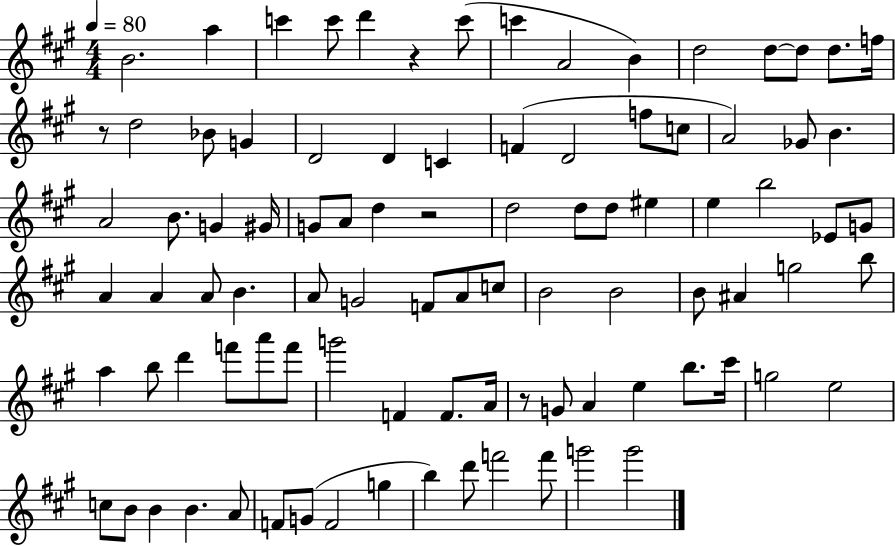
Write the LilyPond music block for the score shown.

{
  \clef treble
  \numericTimeSignature
  \time 4/4
  \key a \major
  \tempo 4 = 80
  b'2. a''4 | c'''4 c'''8 d'''4 r4 c'''8( | c'''4 a'2 b'4) | d''2 d''8~ d''8 d''8. f''16 | \break r8 d''2 bes'8 g'4 | d'2 d'4 c'4 | f'4( d'2 f''8 c''8 | a'2) ges'8 b'4. | \break a'2 b'8. g'4 gis'16 | g'8 a'8 d''4 r2 | d''2 d''8 d''8 eis''4 | e''4 b''2 ees'8 g'8 | \break a'4 a'4 a'8 b'4. | a'8 g'2 f'8 a'8 c''8 | b'2 b'2 | b'8 ais'4 g''2 b''8 | \break a''4 b''8 d'''4 f'''8 a'''8 f'''8 | g'''2 f'4 f'8. a'16 | r8 g'8 a'4 e''4 b''8. cis'''16 | g''2 e''2 | \break c''8 b'8 b'4 b'4. a'8 | f'8 g'8( f'2 g''4 | b''4) d'''8 f'''2 f'''8 | g'''2 g'''2 | \break \bar "|."
}